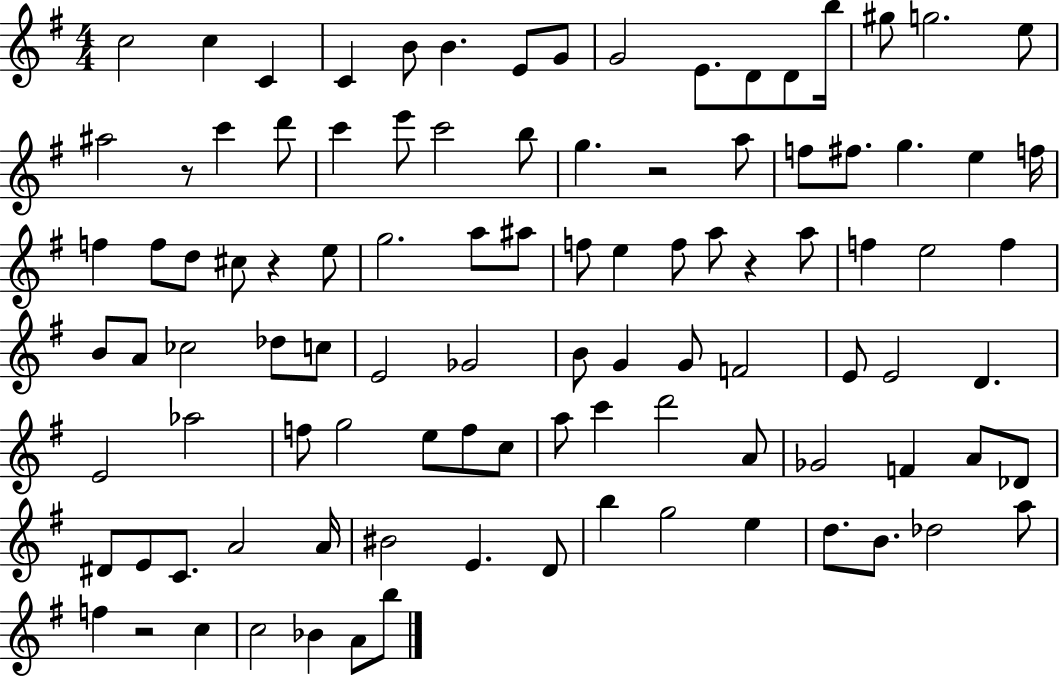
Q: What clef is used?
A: treble